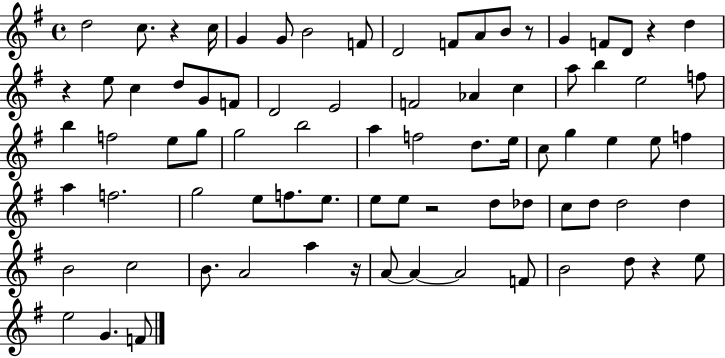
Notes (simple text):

D5/h C5/e. R/q C5/s G4/q G4/e B4/h F4/e D4/h F4/e A4/e B4/e R/e G4/q F4/e D4/e R/q D5/q R/q E5/e C5/q D5/e G4/e F4/e D4/h E4/h F4/h Ab4/q C5/q A5/e B5/q E5/h F5/e B5/q F5/h E5/e G5/e G5/h B5/h A5/q F5/h D5/e. E5/s C5/e G5/q E5/q E5/e F5/q A5/q F5/h. G5/h E5/e F5/e. E5/e. E5/e E5/e R/h D5/e Db5/e C5/e D5/e D5/h D5/q B4/h C5/h B4/e. A4/h A5/q R/s A4/e A4/q A4/h F4/e B4/h D5/e R/q E5/e E5/h G4/q. F4/e